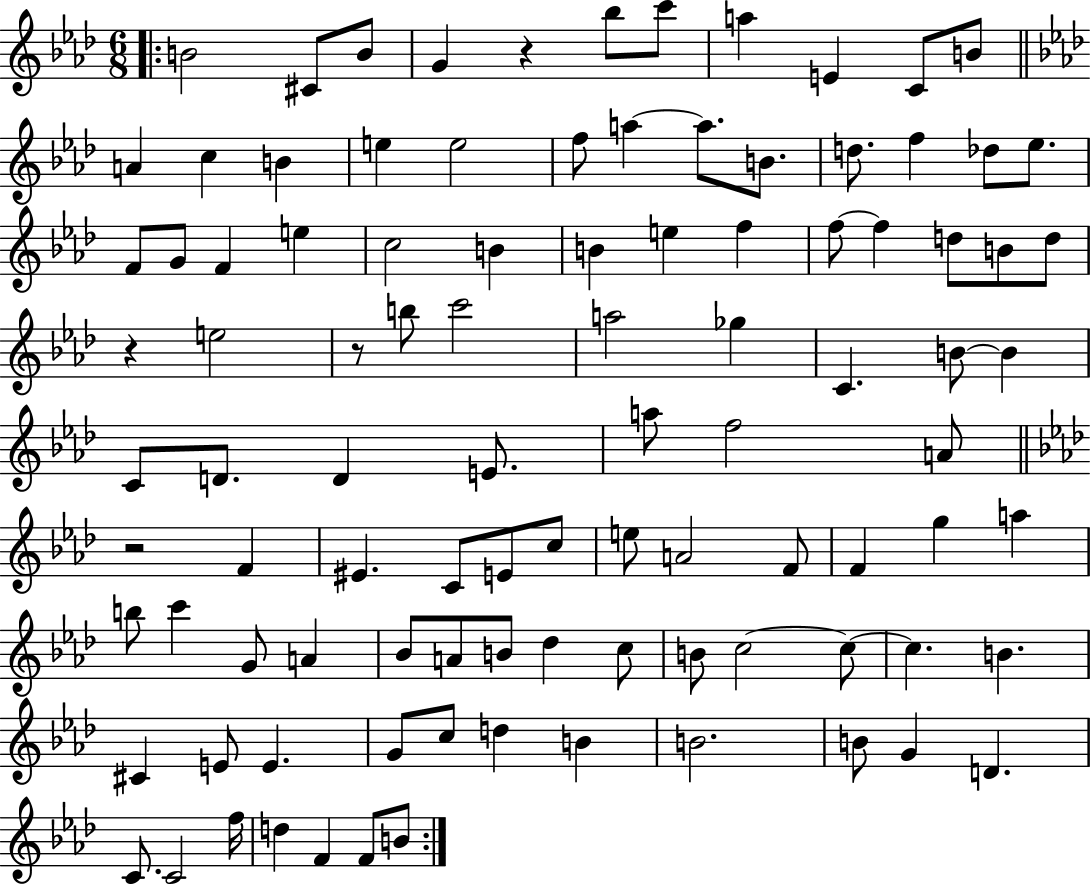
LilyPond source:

{
  \clef treble
  \numericTimeSignature
  \time 6/8
  \key aes \major
  \repeat volta 2 { \bar ".|:" b'2 cis'8 b'8 | g'4 r4 bes''8 c'''8 | a''4 e'4 c'8 b'8 | \bar "||" \break \key f \minor a'4 c''4 b'4 | e''4 e''2 | f''8 a''4~ a''8. b'8. | d''8. f''4 des''8 ees''8. | \break f'8 g'8 f'4 e''4 | c''2 b'4 | b'4 e''4 f''4 | f''8~ f''4 d''8 b'8 d''8 | \break r4 e''2 | r8 b''8 c'''2 | a''2 ges''4 | c'4. b'8~ b'4 | \break c'8 d'8. d'4 e'8. | a''8 f''2 a'8 | \bar "||" \break \key f \minor r2 f'4 | eis'4. c'8 e'8 c''8 | e''8 a'2 f'8 | f'4 g''4 a''4 | \break b''8 c'''4 g'8 a'4 | bes'8 a'8 b'8 des''4 c''8 | b'8 c''2~ c''8~ | c''4. b'4. | \break cis'4 e'8 e'4. | g'8 c''8 d''4 b'4 | b'2. | b'8 g'4 d'4. | \break c'8. c'2 f''16 | d''4 f'4 f'8 b'8 | }
}